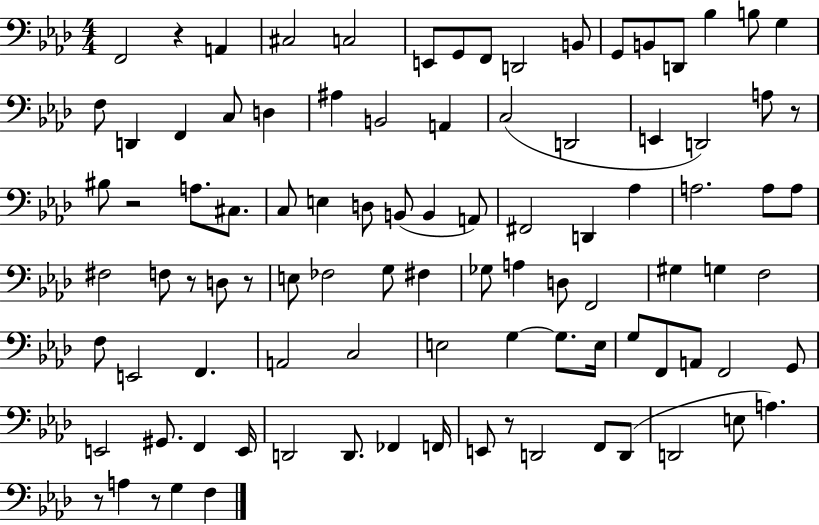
X:1
T:
M:4/4
L:1/8
K:Ab clef=bass
F,,4 z2 =A,,2 | ^C,4 =C,4 | =E,, G,, F,, =D,,4 =B,, | G,, =B,, =D,, _B,2 =B, G,2 |
F, =D,,2 F,,2 C, =D,2 | ^A,2 =B,,4 =A,,2 | (C,4 =D,,4 | =E,,2 =D,,4) =A, z |
^B, z4 =A,3/2 ^C,3/2 | C, =E,2 =D, (=B,, =B,,2 =A,,) | ^F,,4 =D,,2 A,2 | =A,6 =A, =A, |
^F,4 =F, z =D, z | =E, _F,4 G, ^F,2 | _G, =A,2 =D, F,,4 | ^G,2 =G,2 F,4 |
F, =E,,4 F,,3 | =A,,4 C,4 | =E,4 G,2- G,3/2 =E,/2 | G, F,, =A,, F,,4 G,, |
=E,,4 ^G,,3/2 F,,2 =E,,/2 | =D,,4 =D,,3/2 _F,,2 =F,,/2 | =E,, z =D,,4 F,, (=D,, | =D,,4 =E, =A,3) |
z =A,2 z G,2 F,2 |]